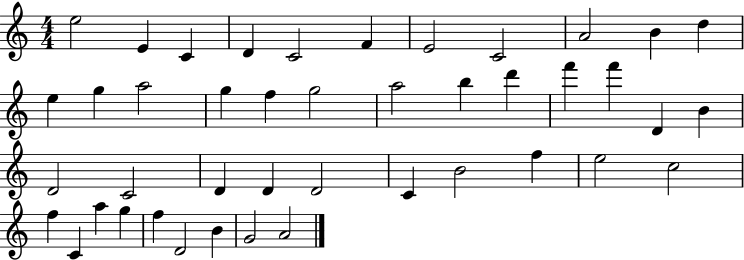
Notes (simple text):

E5/h E4/q C4/q D4/q C4/h F4/q E4/h C4/h A4/h B4/q D5/q E5/q G5/q A5/h G5/q F5/q G5/h A5/h B5/q D6/q F6/q F6/q D4/q B4/q D4/h C4/h D4/q D4/q D4/h C4/q B4/h F5/q E5/h C5/h F5/q C4/q A5/q G5/q F5/q D4/h B4/q G4/h A4/h